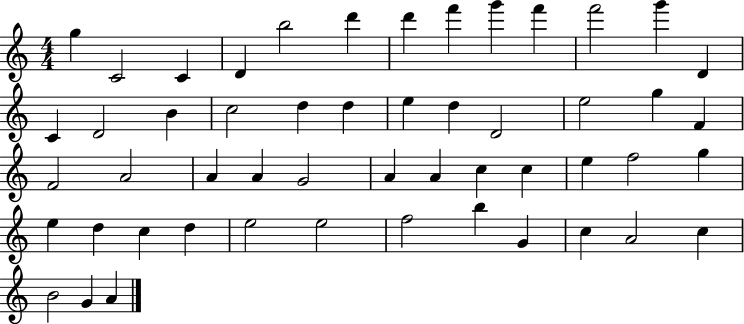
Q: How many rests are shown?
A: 0